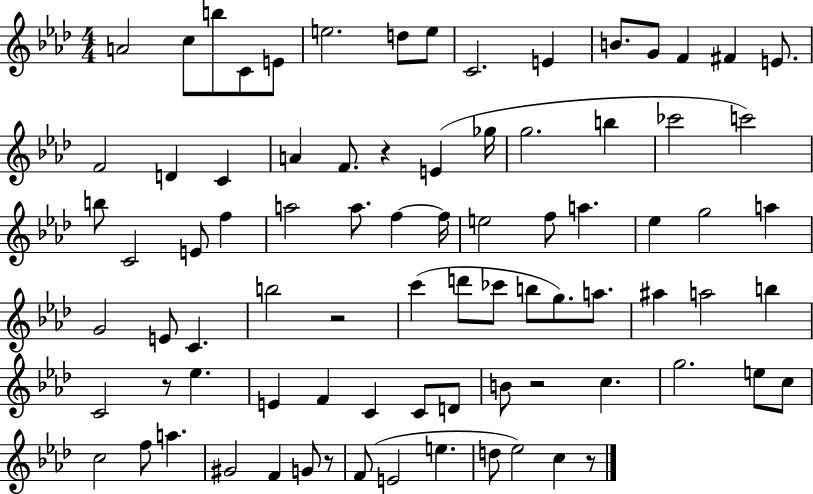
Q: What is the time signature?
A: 4/4